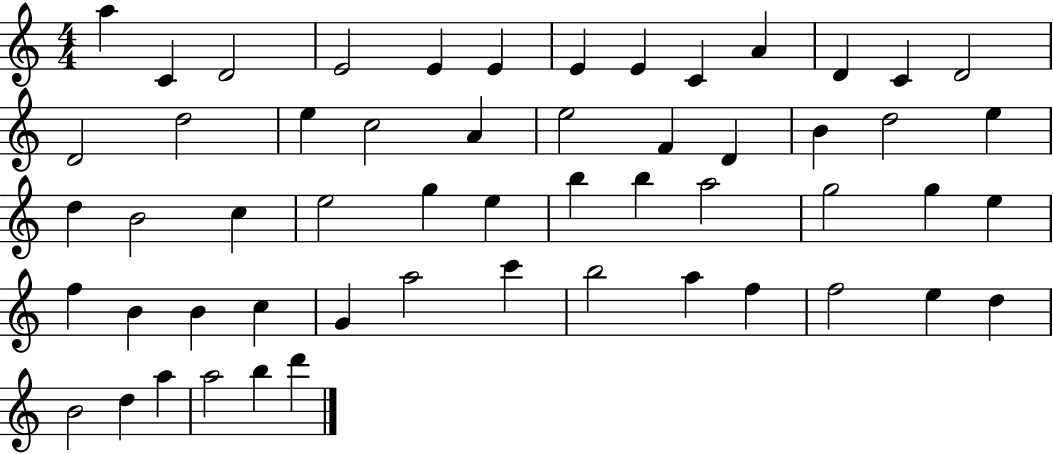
A5/q C4/q D4/h E4/h E4/q E4/q E4/q E4/q C4/q A4/q D4/q C4/q D4/h D4/h D5/h E5/q C5/h A4/q E5/h F4/q D4/q B4/q D5/h E5/q D5/q B4/h C5/q E5/h G5/q E5/q B5/q B5/q A5/h G5/h G5/q E5/q F5/q B4/q B4/q C5/q G4/q A5/h C6/q B5/h A5/q F5/q F5/h E5/q D5/q B4/h D5/q A5/q A5/h B5/q D6/q